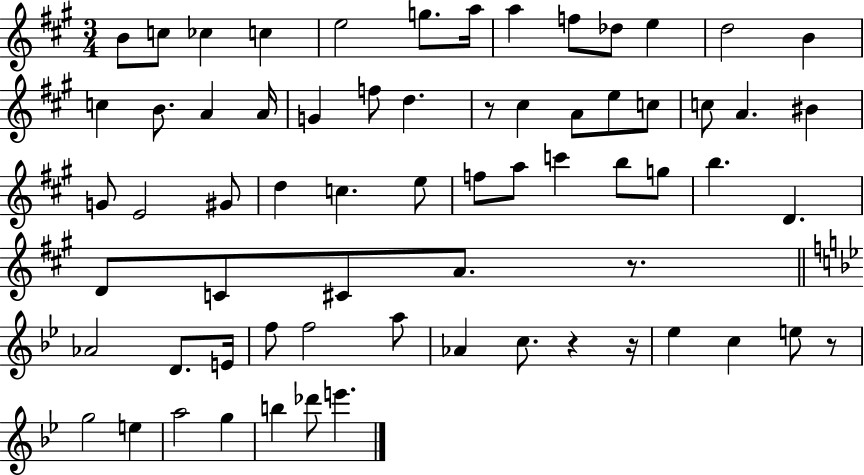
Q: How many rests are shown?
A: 5